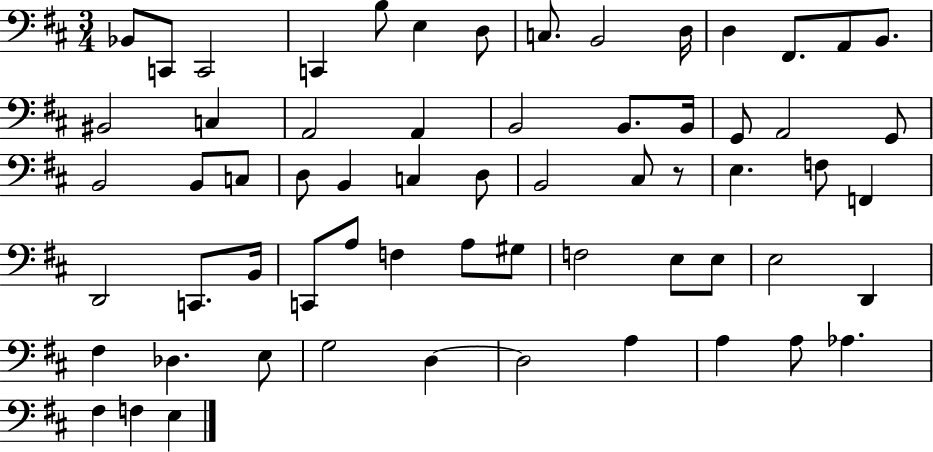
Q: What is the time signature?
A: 3/4